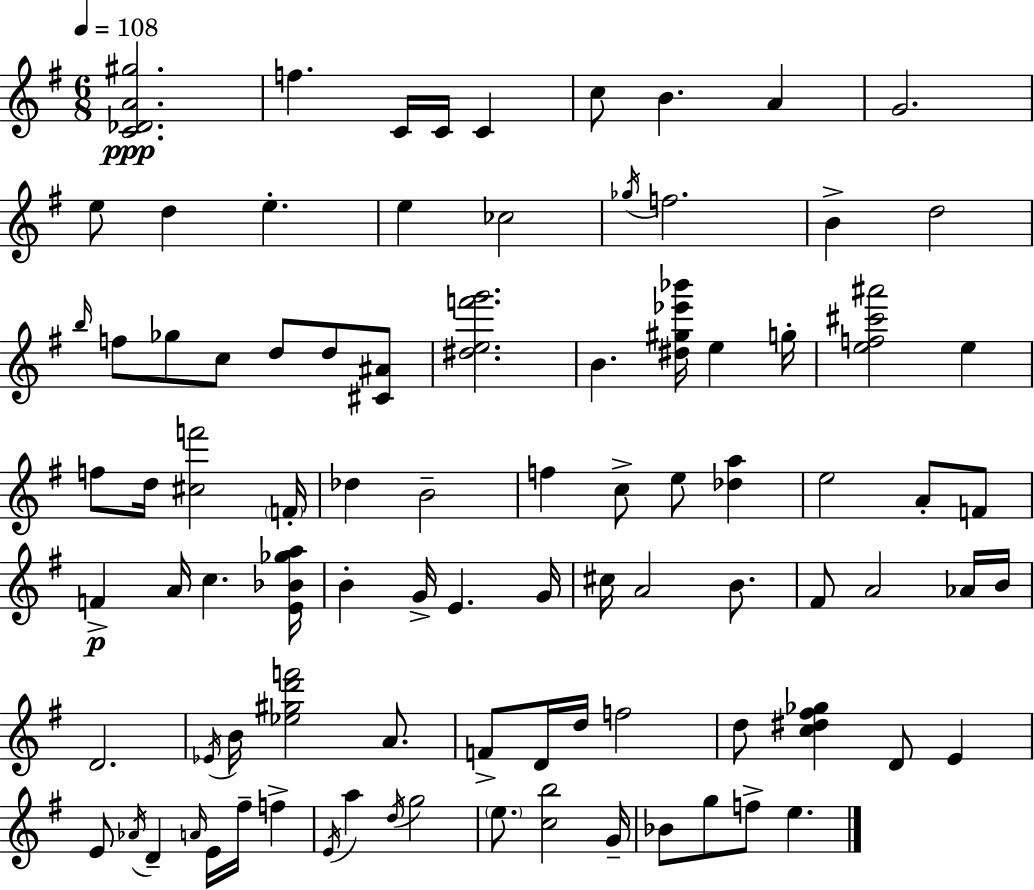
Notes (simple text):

[C4,Db4,A4,G#5]/h. F5/q. C4/s C4/s C4/q C5/e B4/q. A4/q G4/h. E5/e D5/q E5/q. E5/q Cb5/h {Gb5/s} F5/h. B4/q D5/h {B5/s} F5/e Gb5/e C5/e D5/e D5/e [C#4,A#4]/e [D#5,E5,F6,G6]/h. B4/q. [D#5,G#5,Eb6,Bb6]/s E5/q G5/s [E5,F5,C#6,A#6]/h E5/q F5/e D5/s [C#5,F6]/h F4/s Db5/q B4/h F5/q C5/e E5/e [Db5,A5]/q E5/h A4/e F4/e F4/q A4/s C5/q. [E4,Bb4,Gb5,A5]/s B4/q G4/s E4/q. G4/s C#5/s A4/h B4/e. F#4/e A4/h Ab4/s B4/s D4/h. {Eb4/s} B4/s [Eb5,G#5,D6,F6]/h A4/e. F4/e D4/s D5/s F5/h D5/e [C5,D#5,F#5,Gb5]/q D4/e E4/q E4/e {Ab4/s} D4/q {A4/s} E4/s F#5/s F5/q {E4/s} A5/q {D5/s} G5/h E5/e. [C5,B5]/h G4/s Bb4/e G5/e F5/e E5/q.